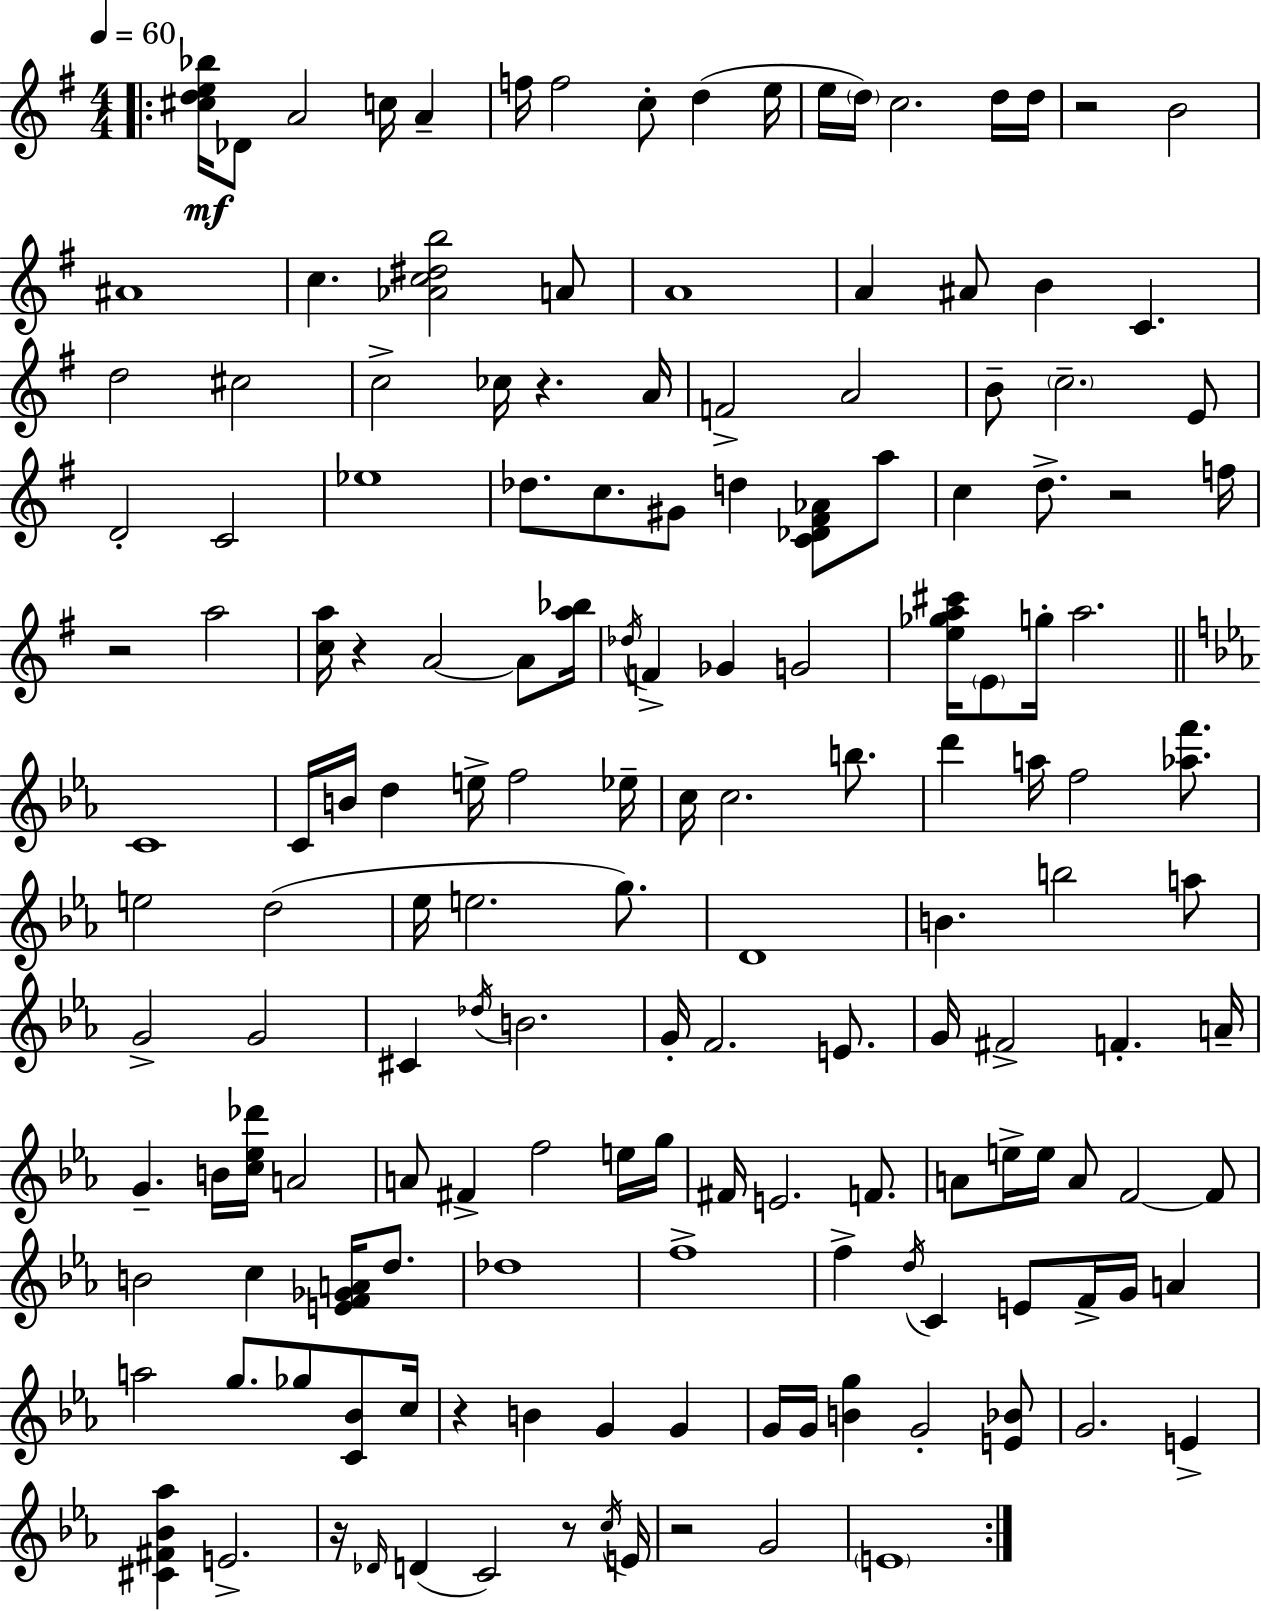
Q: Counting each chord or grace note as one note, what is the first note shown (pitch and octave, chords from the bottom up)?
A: [C#5,D5,E5,Bb5]